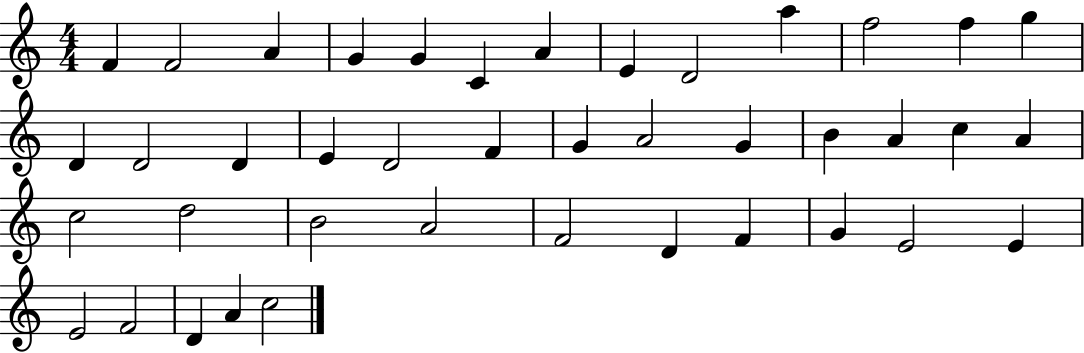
{
  \clef treble
  \numericTimeSignature
  \time 4/4
  \key c \major
  f'4 f'2 a'4 | g'4 g'4 c'4 a'4 | e'4 d'2 a''4 | f''2 f''4 g''4 | \break d'4 d'2 d'4 | e'4 d'2 f'4 | g'4 a'2 g'4 | b'4 a'4 c''4 a'4 | \break c''2 d''2 | b'2 a'2 | f'2 d'4 f'4 | g'4 e'2 e'4 | \break e'2 f'2 | d'4 a'4 c''2 | \bar "|."
}